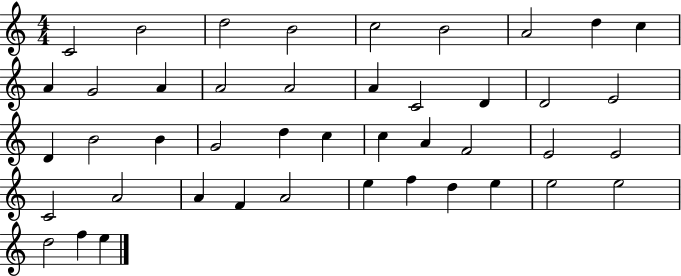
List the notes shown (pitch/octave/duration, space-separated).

C4/h B4/h D5/h B4/h C5/h B4/h A4/h D5/q C5/q A4/q G4/h A4/q A4/h A4/h A4/q C4/h D4/q D4/h E4/h D4/q B4/h B4/q G4/h D5/q C5/q C5/q A4/q F4/h E4/h E4/h C4/h A4/h A4/q F4/q A4/h E5/q F5/q D5/q E5/q E5/h E5/h D5/h F5/q E5/q